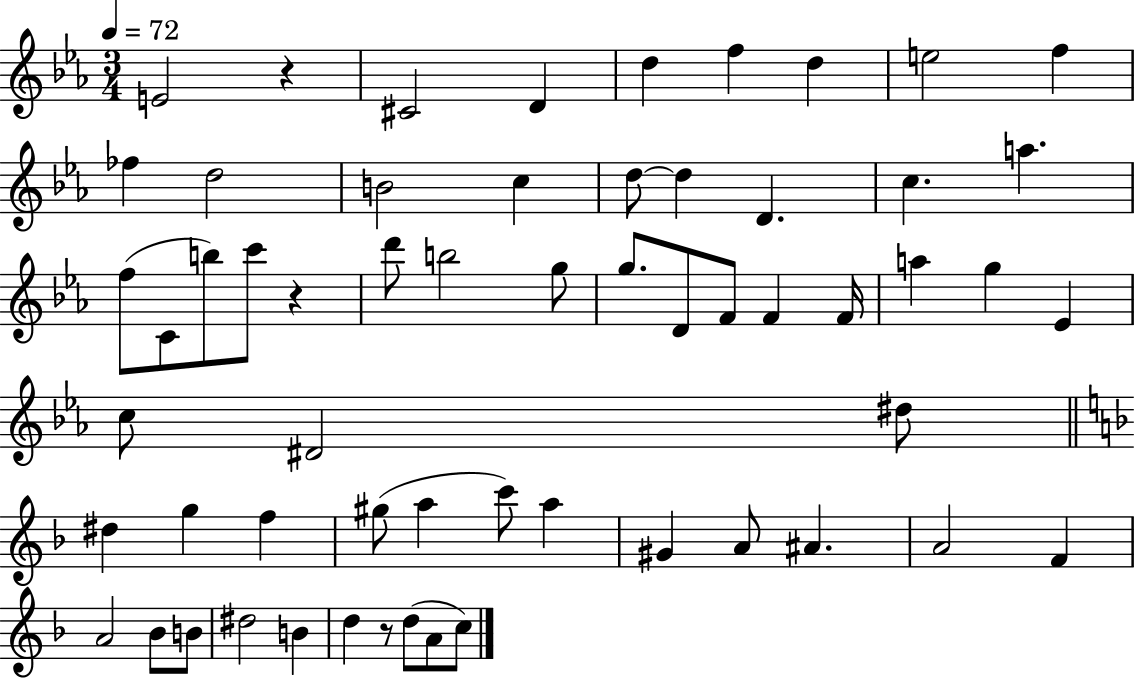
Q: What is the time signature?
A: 3/4